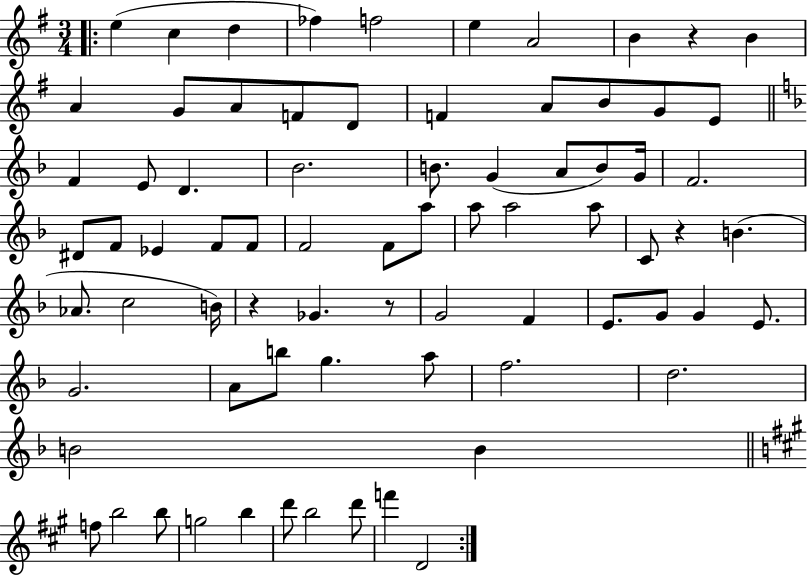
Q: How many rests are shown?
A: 4